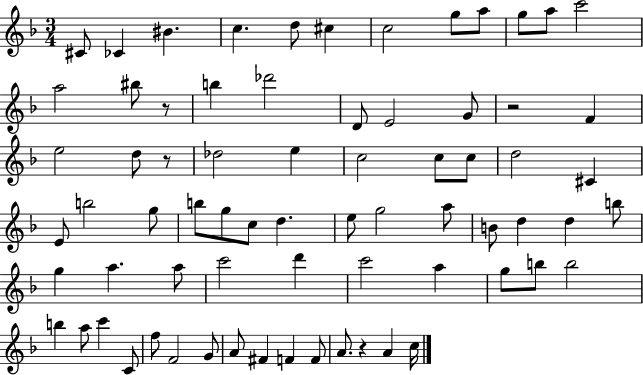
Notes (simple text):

C#4/e Cb4/q B#4/q. C5/q. D5/e C#5/q C5/h G5/e A5/e G5/e A5/e C6/h A5/h B#5/e R/e B5/q Db6/h D4/e E4/h G4/e R/h F4/q E5/h D5/e R/e Db5/h E5/q C5/h C5/e C5/e D5/h C#4/q E4/e B5/h G5/e B5/e G5/e C5/e D5/q. E5/e G5/h A5/e B4/e D5/q D5/q B5/e G5/q A5/q. A5/e C6/h D6/q C6/h A5/q G5/e B5/e B5/h B5/q A5/e C6/q C4/e F5/e F4/h G4/e A4/e F#4/q F4/q F4/e A4/e. R/q A4/q C5/s